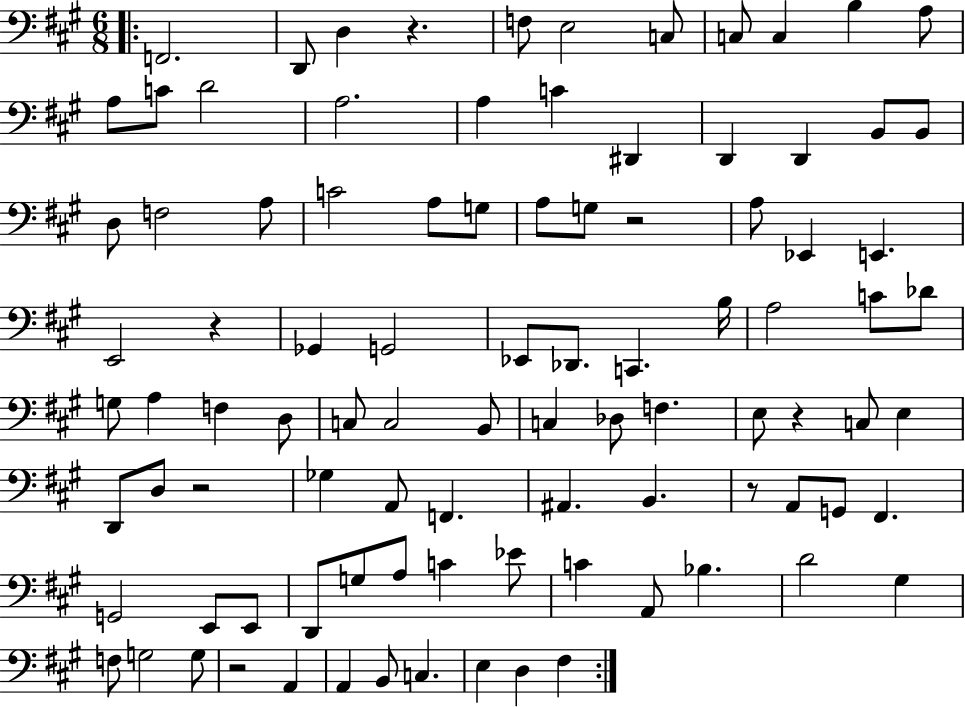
{
  \clef bass
  \numericTimeSignature
  \time 6/8
  \key a \major
  \repeat volta 2 { \bar ".|:" f,2. | d,8 d4 r4. | f8 e2 c8 | c8 c4 b4 a8 | \break a8 c'8 d'2 | a2. | a4 c'4 dis,4 | d,4 d,4 b,8 b,8 | \break d8 f2 a8 | c'2 a8 g8 | a8 g8 r2 | a8 ees,4 e,4. | \break e,2 r4 | ges,4 g,2 | ees,8 des,8. c,4. b16 | a2 c'8 des'8 | \break g8 a4 f4 d8 | c8 c2 b,8 | c4 des8 f4. | e8 r4 c8 e4 | \break d,8 d8 r2 | ges4 a,8 f,4. | ais,4. b,4. | r8 a,8 g,8 fis,4. | \break g,2 e,8 e,8 | d,8 g8 a8 c'4 ees'8 | c'4 a,8 bes4. | d'2 gis4 | \break f8 g2 g8 | r2 a,4 | a,4 b,8 c4. | e4 d4 fis4 | \break }
}